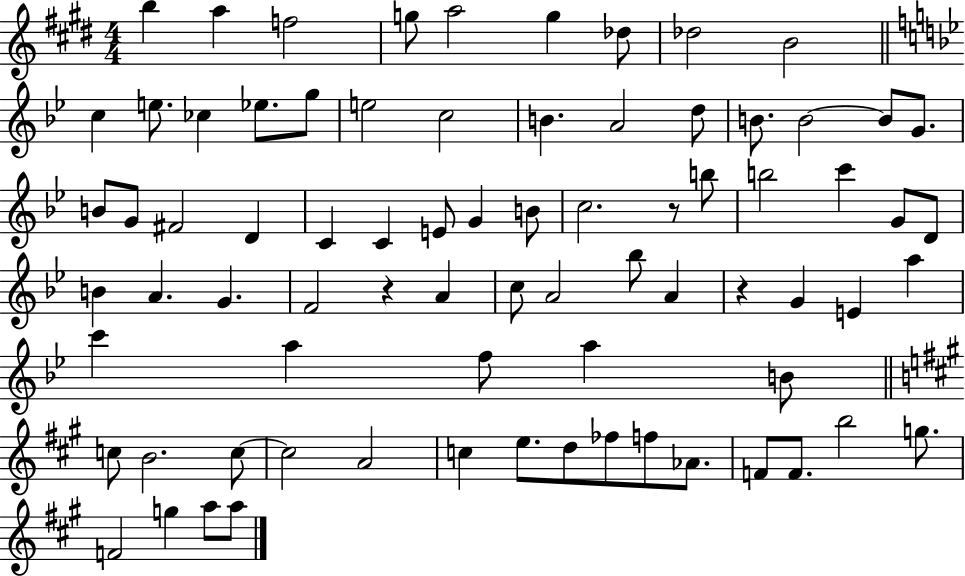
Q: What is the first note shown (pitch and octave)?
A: B5